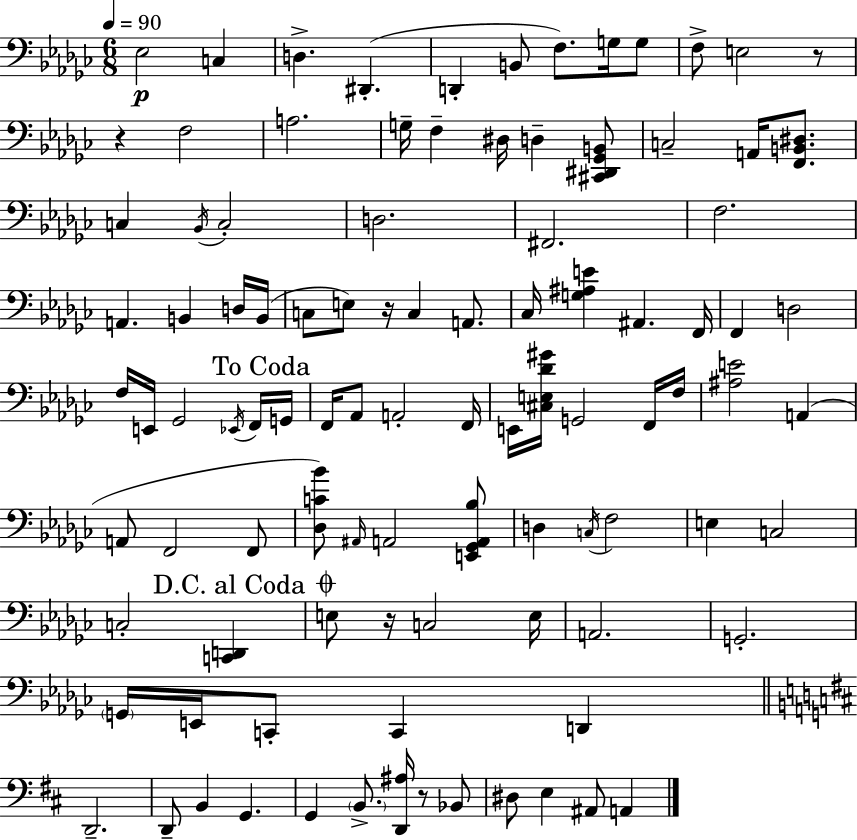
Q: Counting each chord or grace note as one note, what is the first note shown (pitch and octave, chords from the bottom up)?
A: Eb3